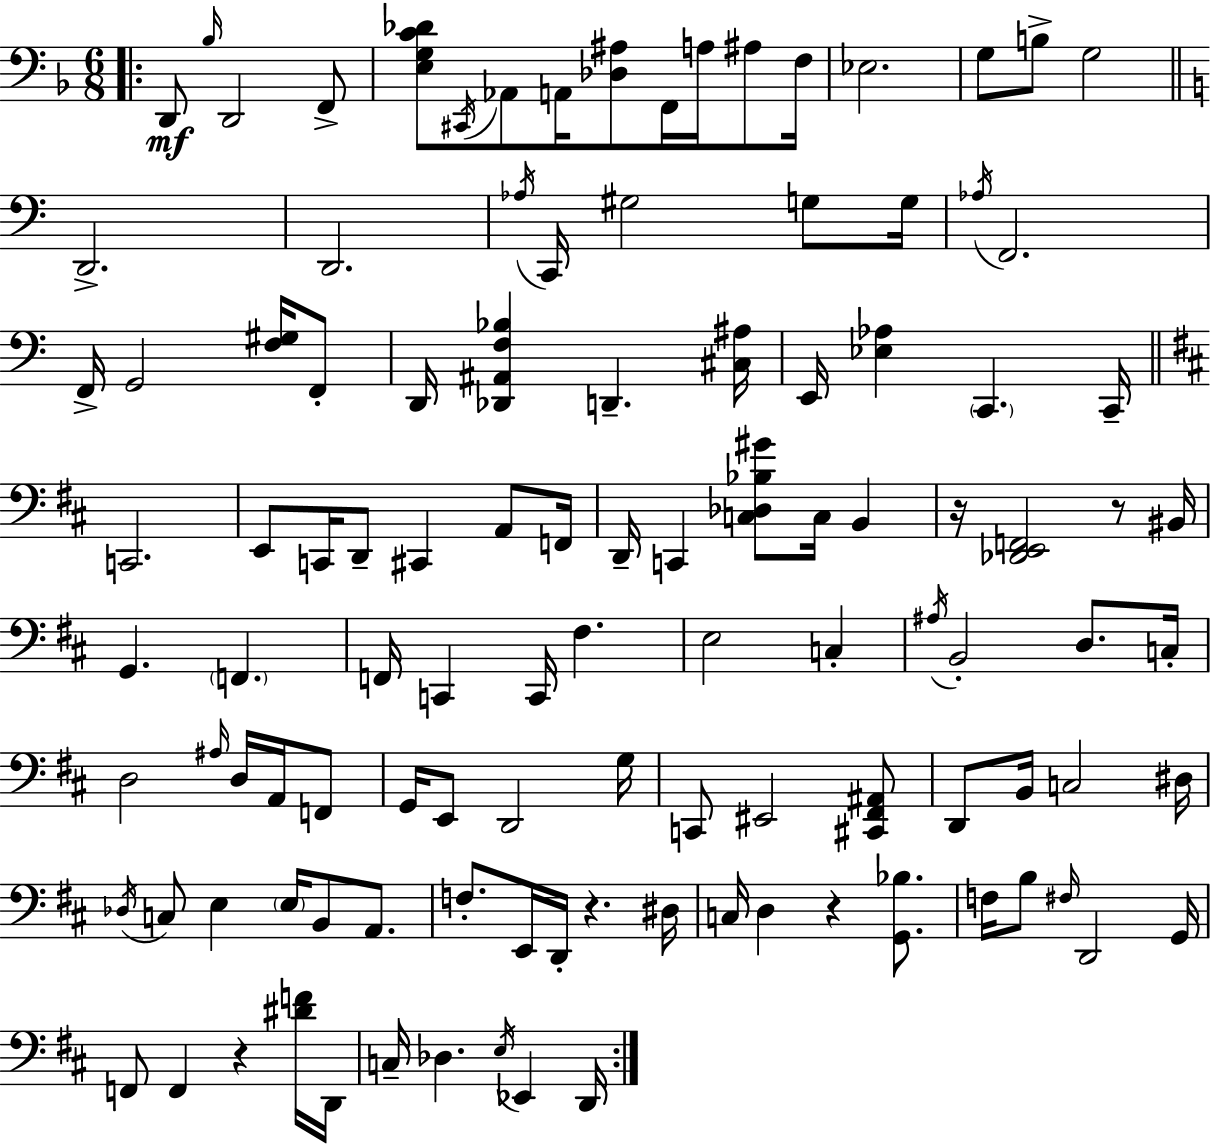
{
  \clef bass
  \numericTimeSignature
  \time 6/8
  \key f \major
  \repeat volta 2 { \bar ".|:" d,8\mf \grace { bes16 } d,2 f,8-> | <e g c' des'>8 \acciaccatura { cis,16 } aes,8 a,16 <des ais>8 f,16 a16 ais8 f16 | ees2. | g8 b8-> g2 | \break \bar "||" \break \key a \minor d,2.-> | d,2. | \acciaccatura { aes16 } c,16 gis2 g8 g16 | \acciaccatura { aes16 } f,2. | \break f,16-> g,2 <f gis>16 f,8-. | d,16 <des, ais, f bes>4 d,4.-- <cis ais>16 | e,16 <ees aes>4 \parenthesize c,4. c,16-- | \bar "||" \break \key d \major c,2. | e,8 c,16 d,8-- cis,4 a,8 f,16 | d,16-- c,4 <c des bes gis'>8 c16 b,4 | r16 <des, e, f,>2 r8 bis,16 | \break g,4. \parenthesize f,4. | f,16 c,4 c,16 fis4. | e2 c4-. | \acciaccatura { ais16 } b,2-. d8. c16-. | \break d2 \grace { ais16 } d16 a,16 f,8 | g,16 e,8 d,2 g16 | c,8 eis,2 <cis, fis, ais,>8 | d,8 b,16 c2 dis16 | \break \acciaccatura { des16 } c8 e4 \parenthesize e16 b,8 a,8. | f8.-. e,16 d,16-. r4. dis16 | c16 d4 r4 <g, bes>8. | f16 b8 \grace { fis16 } d,2 g,16 | \break f,8 f,4 r4 <dis' f'>16 d,16 | c16-- des4. \acciaccatura { e16 } ees,4 d,16 | }
}